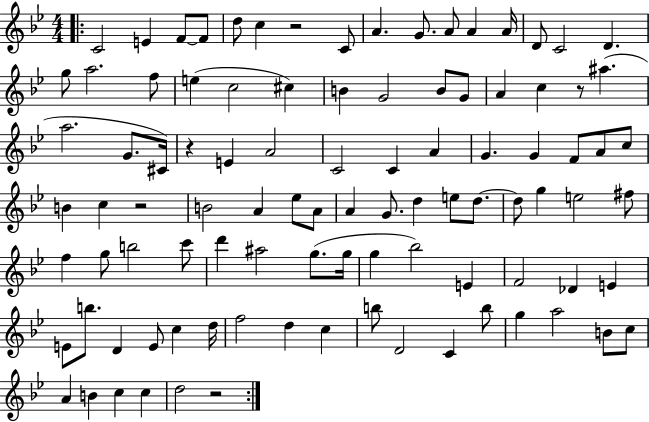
C4/h E4/q F4/e F4/e D5/e C5/q R/h C4/e A4/q. G4/e. A4/e A4/q A4/s D4/e C4/h D4/q. G5/e A5/h. F5/e E5/q C5/h C#5/q B4/q G4/h B4/e G4/e A4/q C5/q R/e A#5/q. A5/h. G4/e. C#4/s R/q E4/q A4/h C4/h C4/q A4/q G4/q. G4/q F4/e A4/e C5/e B4/q C5/q R/h B4/h A4/q Eb5/e A4/e A4/q G4/e. D5/q E5/e D5/e. D5/e G5/q E5/h F#5/e F5/q G5/e B5/h C6/e D6/q A#5/h G5/e. G5/s G5/q Bb5/h E4/q F4/h Db4/q E4/q E4/e B5/e. D4/q E4/e C5/q D5/s F5/h D5/q C5/q B5/e D4/h C4/q B5/e G5/q A5/h B4/e C5/e A4/q B4/q C5/q C5/q D5/h R/h